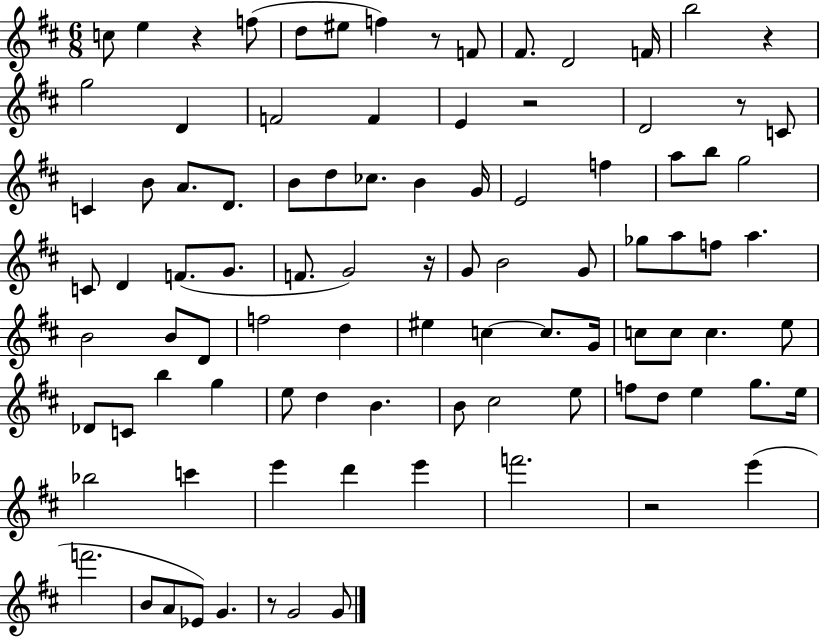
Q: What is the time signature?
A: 6/8